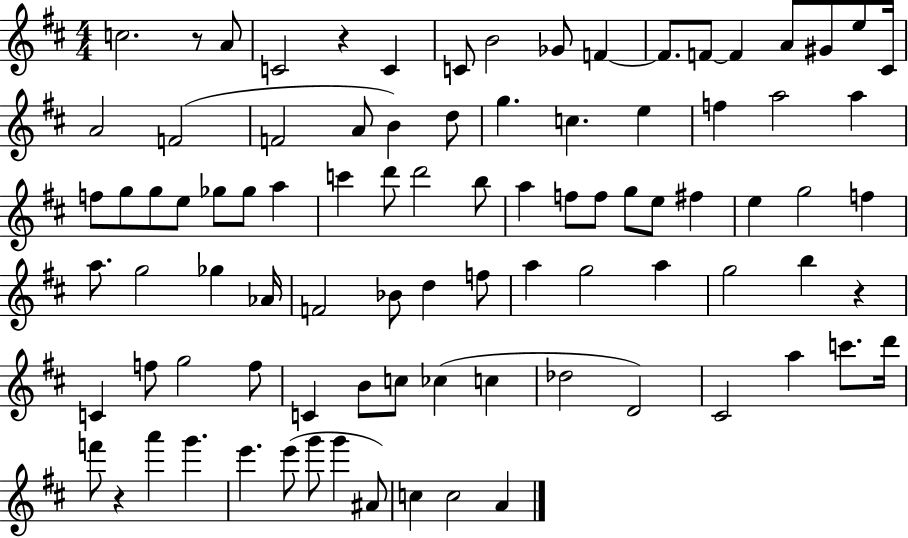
C5/h. R/e A4/e C4/h R/q C4/q C4/e B4/h Gb4/e F4/q F4/e. F4/e F4/q A4/e G#4/e E5/e C#4/s A4/h F4/h F4/h A4/e B4/q D5/e G5/q. C5/q. E5/q F5/q A5/h A5/q F5/e G5/e G5/e E5/e Gb5/e Gb5/e A5/q C6/q D6/e D6/h B5/e A5/q F5/e F5/e G5/e E5/e F#5/q E5/q G5/h F5/q A5/e. G5/h Gb5/q Ab4/s F4/h Bb4/e D5/q F5/e A5/q G5/h A5/q G5/h B5/q R/q C4/q F5/e G5/h F5/e C4/q B4/e C5/e Cb5/q C5/q Db5/h D4/h C#4/h A5/q C6/e. D6/s F6/e R/q A6/q G6/q. E6/q. E6/e G6/e G6/q A#4/e C5/q C5/h A4/q